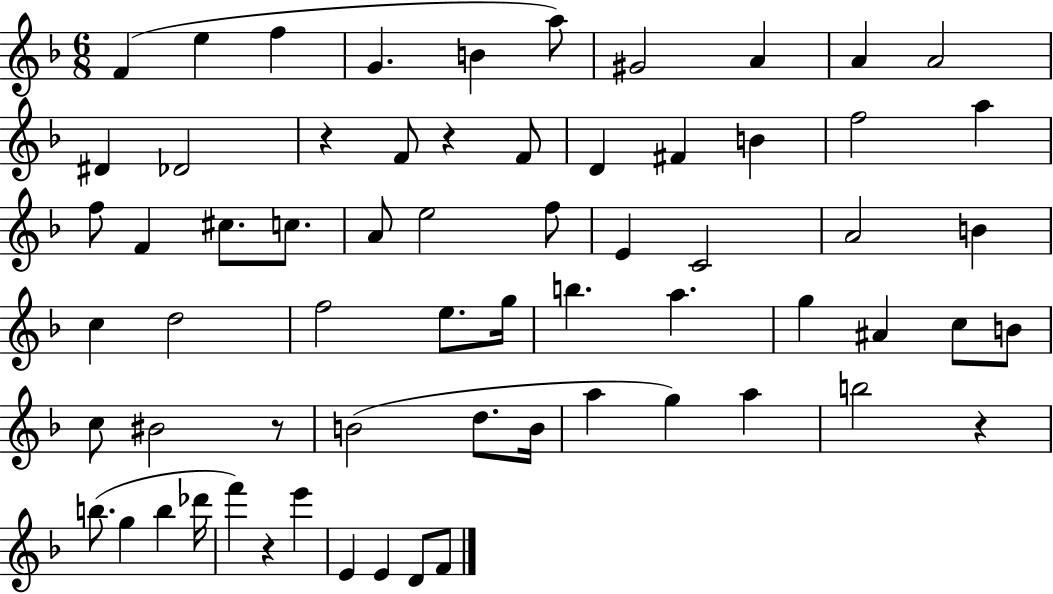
X:1
T:
M:6/8
L:1/8
K:F
(F2 e2 f2 | G3 =B2 a) | ^G4 A2 | A2 A4 |
^D2 _D4 | z2 F z2 F | D2 ^F2 =B2 | f4 a2 |
f F2 ^c3/2 =c3/2 | A e4 f | E2 C4 | A4 =B2 |
c2 d4 | f4 e3/2 g/2 | =b3 a3 | g2 ^A2 c =B |
c ^B4 z | (=B4 d3/2 =B/2 | a2 g2) a2 | =b4 z2 |
(=b3/2 g2 =b2 _d'/2 | f'2) z2 e'2 | E2 E2 D F |]